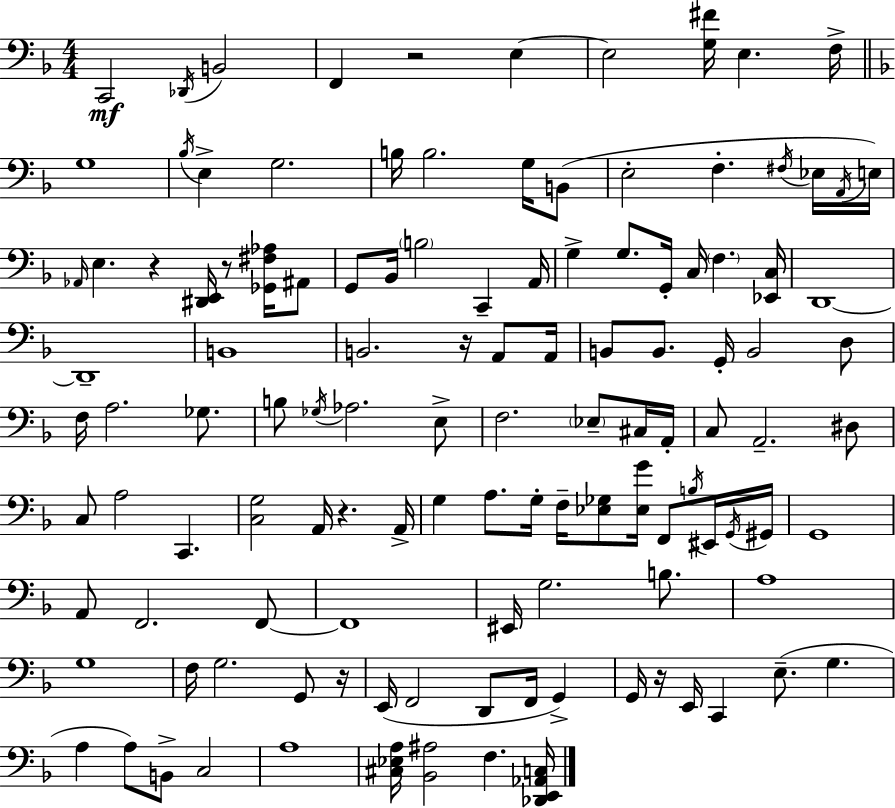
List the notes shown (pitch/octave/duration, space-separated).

C2/h {Db2/s} B2/h F2/q R/h E3/q E3/h [G3,F#4]/s E3/q. F3/s G3/w {Bb3/s} E3/q G3/h. B3/s B3/h. G3/s B2/e E3/h F3/q. {F#3/s} Eb3/s {A2/s} E3/s {Ab2/s} E3/q. R/q [D#2,E2]/s R/e [Gb2,F#3,Ab3]/s A#2/e G2/e Bb2/s B3/h C2/q A2/s G3/q G3/e. G2/s C3/s F3/q. [Eb2,C3]/s D2/w D2/w B2/w B2/h. R/s A2/e A2/s B2/e B2/e. G2/s B2/h D3/e F3/s A3/h. Gb3/e. B3/e {Gb3/s} Ab3/h. E3/e F3/h. Eb3/e C#3/s A2/s C3/e A2/h. D#3/e C3/e A3/h C2/q. [C3,G3]/h A2/s R/q. A2/s G3/q A3/e. G3/s F3/s [Eb3,Gb3]/e [Eb3,G4]/s F2/e {B3/s} E#2/s {G2/s} G#2/s G2/w A2/e F2/h. F2/e F2/w E#2/s G3/h. B3/e. A3/w G3/w F3/s G3/h. G2/e R/s E2/s F2/h D2/e F2/s G2/q G2/s R/s E2/s C2/q E3/e. G3/q. A3/q A3/e B2/e C3/h A3/w [C#3,Eb3,A3]/s [Bb2,A#3]/h F3/q. [Db2,E2,Ab2,C3]/s